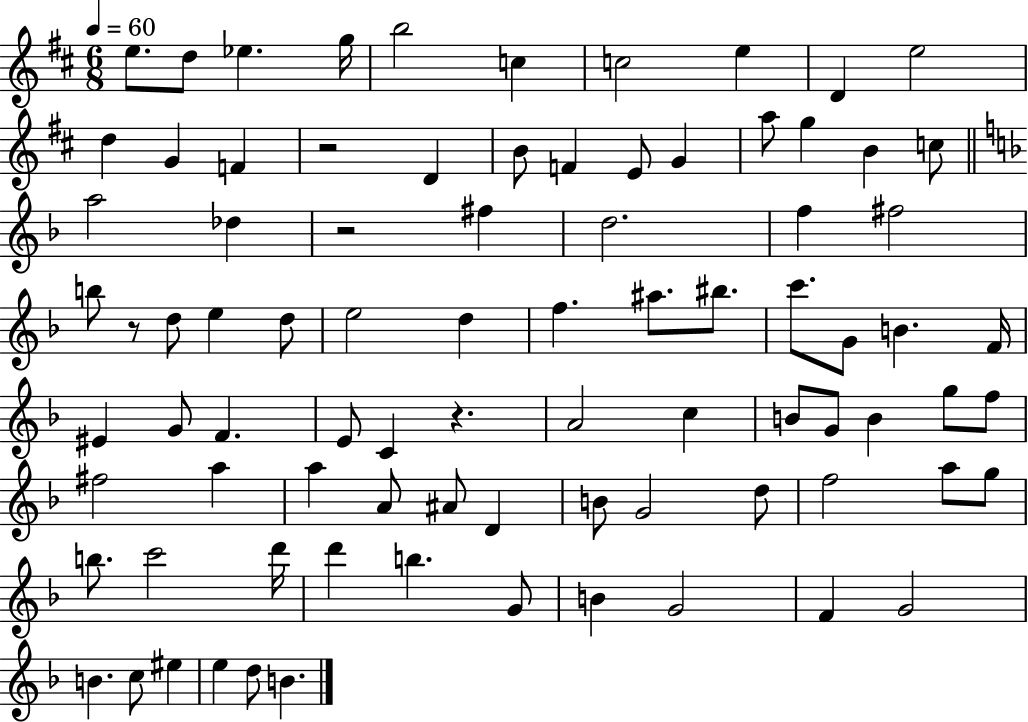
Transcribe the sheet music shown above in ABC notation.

X:1
T:
M:6/8
L:1/8
Q:1/4=60
K:D
e3/2 d _e3 g/2 | b4 =c2 | =c4 e2 | D2 e4 |
d2 G2 =F2 | z4 D2 | B =F2 E G2 | a g2 B2 =c ||
K:Dm
a4 _d2 | z4 ^f2 | d6 | f2 ^f4 |
=b z d e2 d | e4 d2 | f3 ^a3/2 ^b3/2 | c'3/2 G =B3 F/2 |
^E2 G F3 | E C2 z3 | A4 c2 | =B G =B2 g f |
^f4 a2 | a2 A ^A D2 | =B G4 d | f4 a g |
=b3/2 c'4 d'/2 | d'2 =b3 G | =B2 G4 | F2 G4 |
=B3 c ^e2 | e2 d =B3 |]